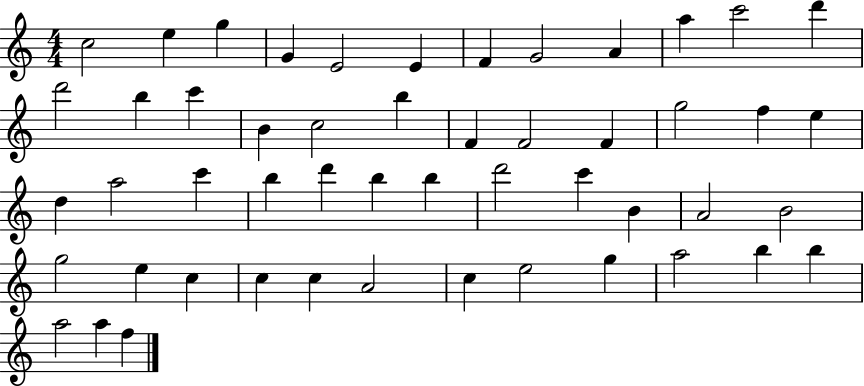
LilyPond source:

{
  \clef treble
  \numericTimeSignature
  \time 4/4
  \key c \major
  c''2 e''4 g''4 | g'4 e'2 e'4 | f'4 g'2 a'4 | a''4 c'''2 d'''4 | \break d'''2 b''4 c'''4 | b'4 c''2 b''4 | f'4 f'2 f'4 | g''2 f''4 e''4 | \break d''4 a''2 c'''4 | b''4 d'''4 b''4 b''4 | d'''2 c'''4 b'4 | a'2 b'2 | \break g''2 e''4 c''4 | c''4 c''4 a'2 | c''4 e''2 g''4 | a''2 b''4 b''4 | \break a''2 a''4 f''4 | \bar "|."
}